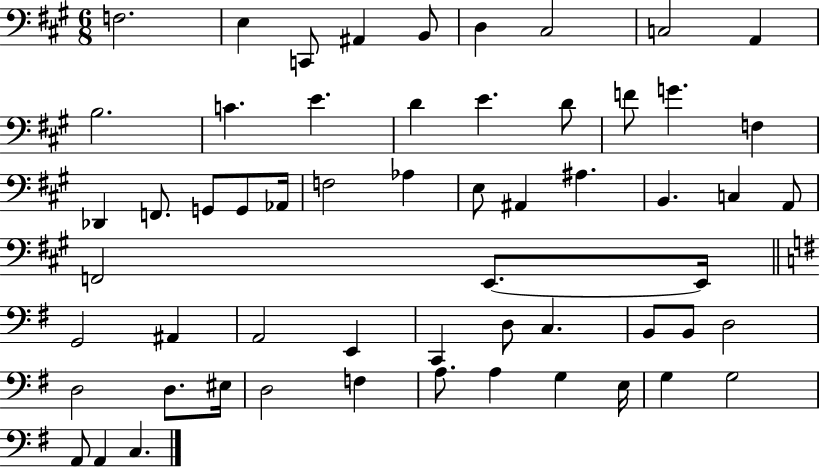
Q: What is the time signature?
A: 6/8